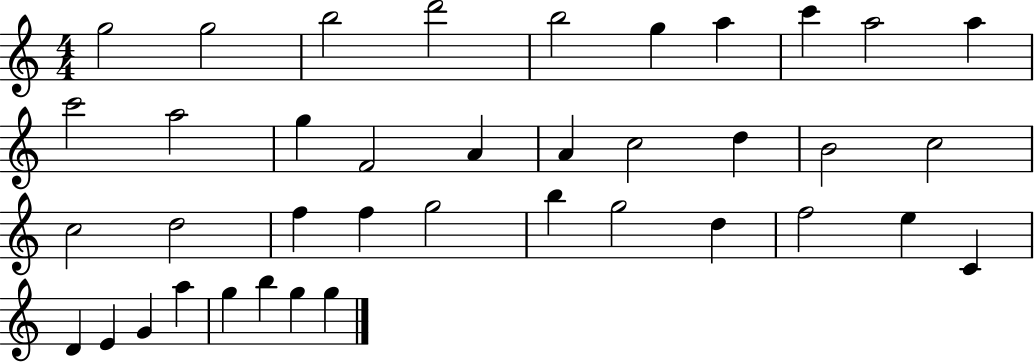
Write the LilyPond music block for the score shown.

{
  \clef treble
  \numericTimeSignature
  \time 4/4
  \key c \major
  g''2 g''2 | b''2 d'''2 | b''2 g''4 a''4 | c'''4 a''2 a''4 | \break c'''2 a''2 | g''4 f'2 a'4 | a'4 c''2 d''4 | b'2 c''2 | \break c''2 d''2 | f''4 f''4 g''2 | b''4 g''2 d''4 | f''2 e''4 c'4 | \break d'4 e'4 g'4 a''4 | g''4 b''4 g''4 g''4 | \bar "|."
}